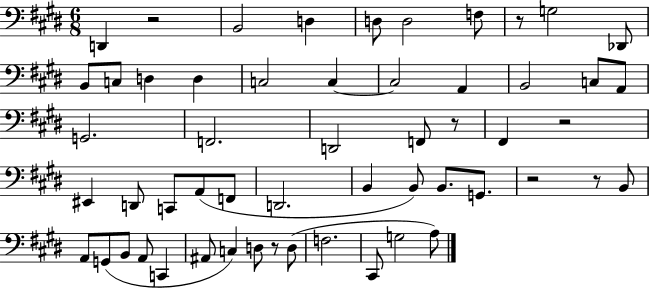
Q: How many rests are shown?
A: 7